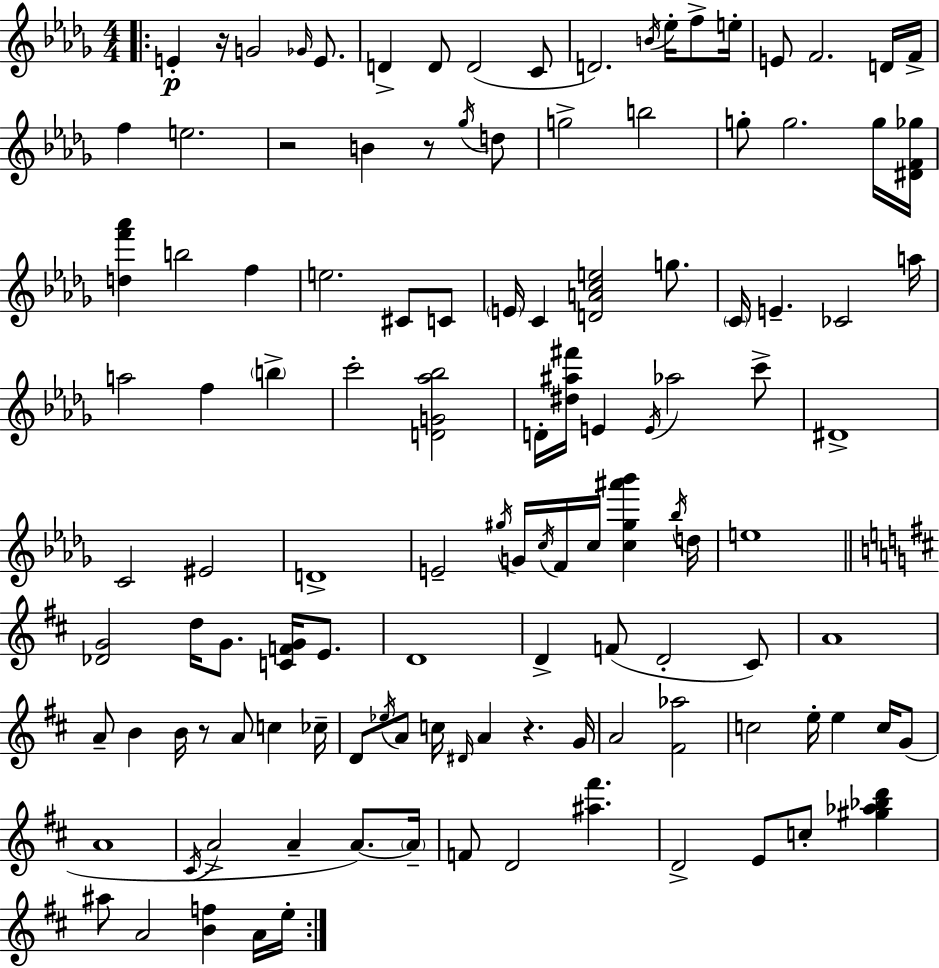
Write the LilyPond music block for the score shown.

{
  \clef treble
  \numericTimeSignature
  \time 4/4
  \key bes \minor
  \repeat volta 2 { \bar ".|:" e'4-.\p r16 g'2 \grace { ges'16 } e'8. | d'4-> d'8 d'2( c'8 | d'2.) \acciaccatura { b'16 } ees''16-. f''8-> e''16-. | e'8 f'2. d'16 f'16-> | \break f''4 e''2. | r2 b'4 r8 \acciaccatura { ges''16 } d''8 | g''2-> b''2 | g''8-. g''2. g''16 <dis' f' ges''>16 | \break <d'' f''' aes'''>4 b''2 f''4 | e''2. cis'8 c'8 | \parenthesize e'16 c'4 <d' a' c'' e''>2 g''8. | \parenthesize c'16 e'4.-- ces'2 a''16 | \break a''2 f''4 \parenthesize b''4-> | c'''2-. <d' g' aes'' bes''>2 | d'16-. <dis'' ais'' fis'''>16 e'4 \acciaccatura { e'16 } aes''2 c'''8-> | dis'1-> | \break c'2 eis'2 | d'1-> | e'2-- \acciaccatura { gis''16 } g'16 \acciaccatura { c''16 } f'16 c''16 <c'' gis'' ais''' bes'''>4 \acciaccatura { bes''16 } d''16 | e''1 | \break \bar "||" \break \key b \minor <des' g'>2 d''16 g'8. <c' f' g'>16 e'8. | d'1 | d'4-> f'8( d'2-. cis'8) | a'1 | \break a'8-- b'4 b'16 r8 a'8 c''4 ces''16-- | d'8 \acciaccatura { ees''16 } a'8 c''16 \grace { dis'16 } a'4 r4. g'16 | a'2 <fis' aes''>2 | c''2 e''16-. e''4 c''16 g'8( | \break a'1 | \acciaccatura { cis'16 } a'2-> a'4-- a'8.~) \parenthesize a'16-- | f'8 d'2 <ais'' fis'''>4. | d'2-> e'8 c''8-. <gis'' aes'' bes'' d'''>4 | \break ais''8 a'2 <b' f''>4 a'16 e''16-. | }
}